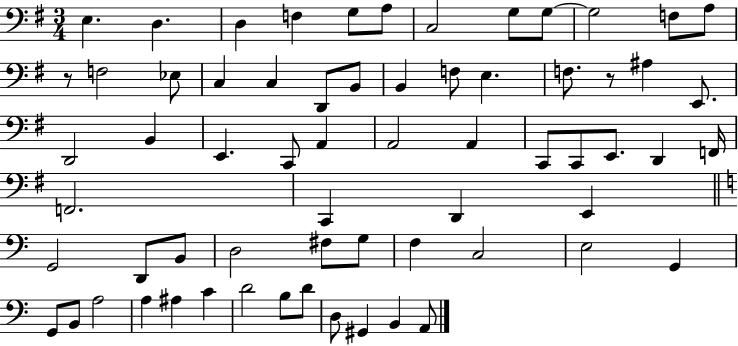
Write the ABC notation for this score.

X:1
T:
M:3/4
L:1/8
K:G clef=bass
E,3 D,3 | D,2 =F,2 G, A, | C,4 G, G,- | G,4 =F, A, |
z =F,4 _E, | C,2 C,2 D,, B,, | B,,2 =F, E,3 | =F,3/2 z ^A,2 E,,3/2 |
D,,4 B,,2 | E,,3 C,, A,,2 | A,,4 A,,2 | C,, C,, E,,3/2 D,,2 =F,,/2 |
=F,,6 | C,,2 D,,2 E,,2 ||
K:C clef=bass
G,,4 D,, B,, | D,4 ^F, G, | F,2 C,4 | E,4 G,,2 |
G,, B,, A,4 | A,2 ^A,2 C2 | D4 B, D | D, ^G,,2 B,,2 A,, |]